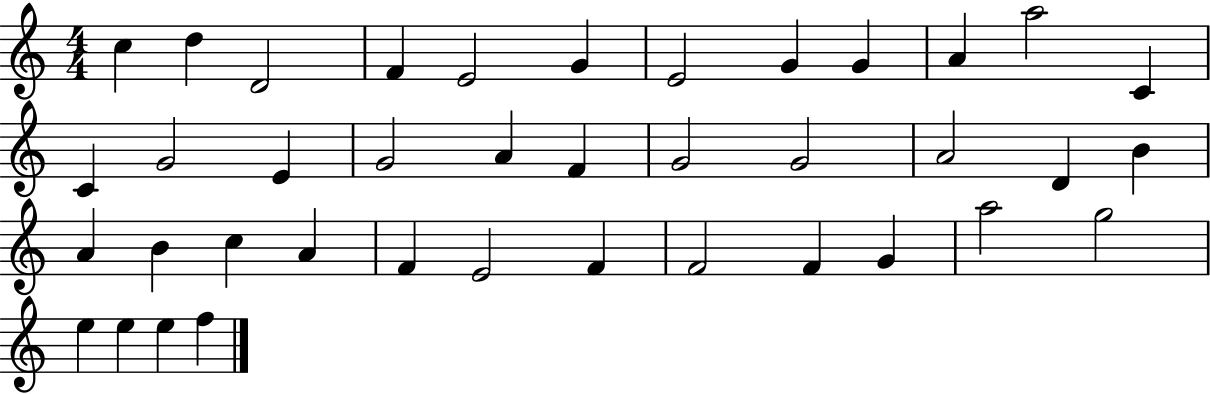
C5/q D5/q D4/h F4/q E4/h G4/q E4/h G4/q G4/q A4/q A5/h C4/q C4/q G4/h E4/q G4/h A4/q F4/q G4/h G4/h A4/h D4/q B4/q A4/q B4/q C5/q A4/q F4/q E4/h F4/q F4/h F4/q G4/q A5/h G5/h E5/q E5/q E5/q F5/q